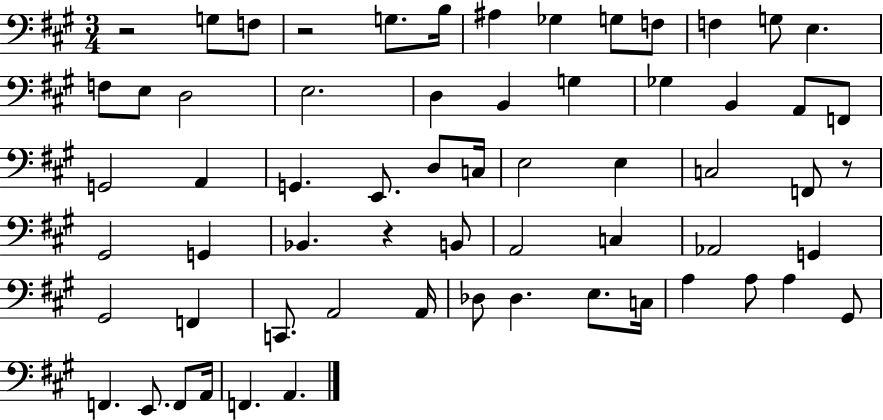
R/h G3/e F3/e R/h G3/e. B3/s A#3/q Gb3/q G3/e F3/e F3/q G3/e E3/q. F3/e E3/e D3/h E3/h. D3/q B2/q G3/q Gb3/q B2/q A2/e F2/e G2/h A2/q G2/q. E2/e. D3/e C3/s E3/h E3/q C3/h F2/e R/e G#2/h G2/q Bb2/q. R/q B2/e A2/h C3/q Ab2/h G2/q G#2/h F2/q C2/e. A2/h A2/s Db3/e Db3/q. E3/e. C3/s A3/q A3/e A3/q G#2/e F2/q. E2/e. F2/e A2/s F2/q. A2/q.